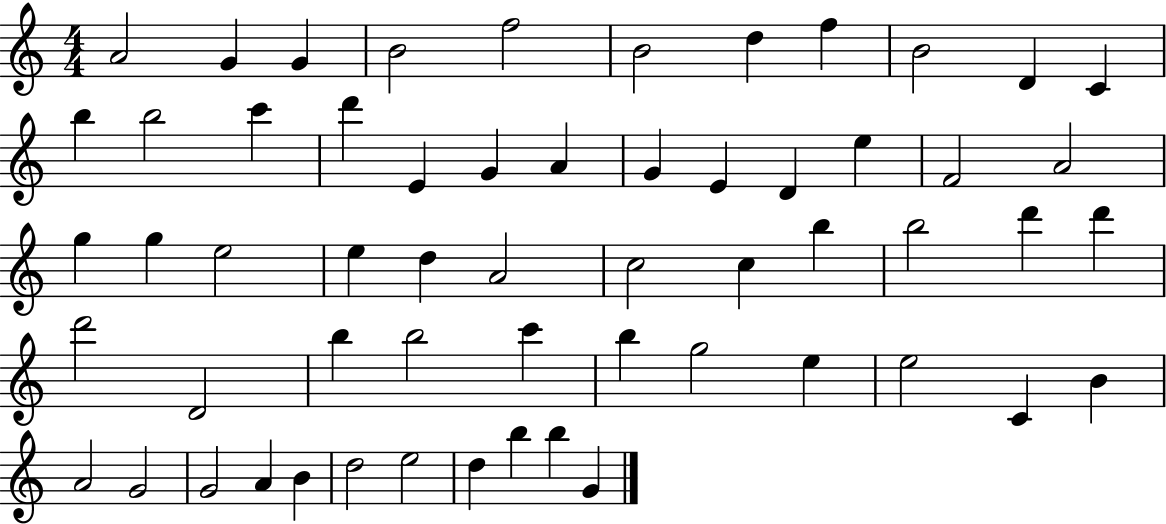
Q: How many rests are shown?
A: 0